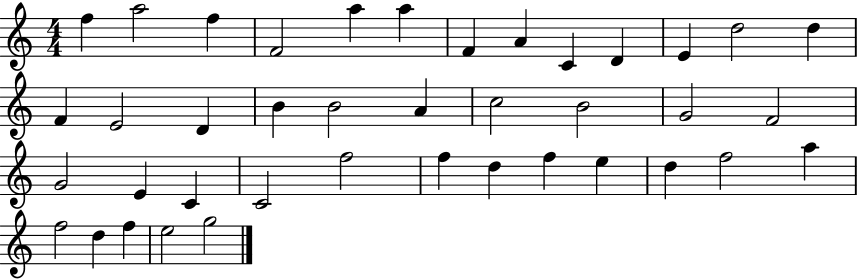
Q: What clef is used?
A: treble